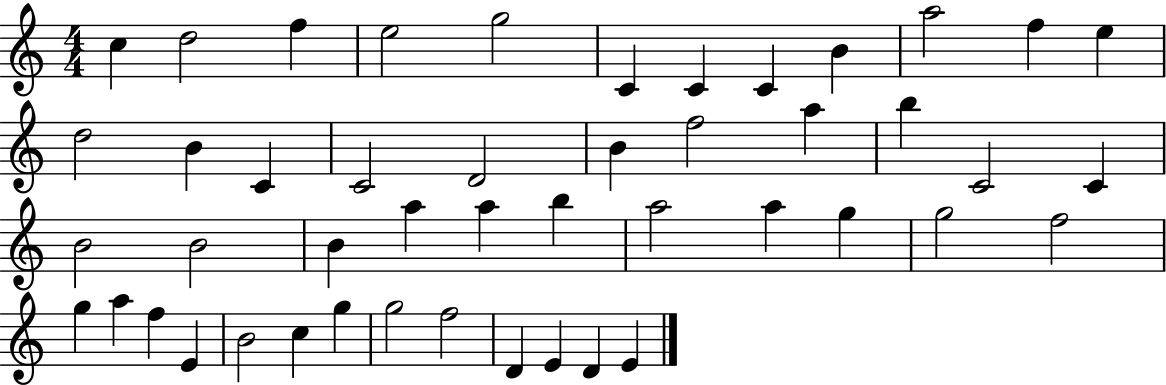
C5/q D5/h F5/q E5/h G5/h C4/q C4/q C4/q B4/q A5/h F5/q E5/q D5/h B4/q C4/q C4/h D4/h B4/q F5/h A5/q B5/q C4/h C4/q B4/h B4/h B4/q A5/q A5/q B5/q A5/h A5/q G5/q G5/h F5/h G5/q A5/q F5/q E4/q B4/h C5/q G5/q G5/h F5/h D4/q E4/q D4/q E4/q